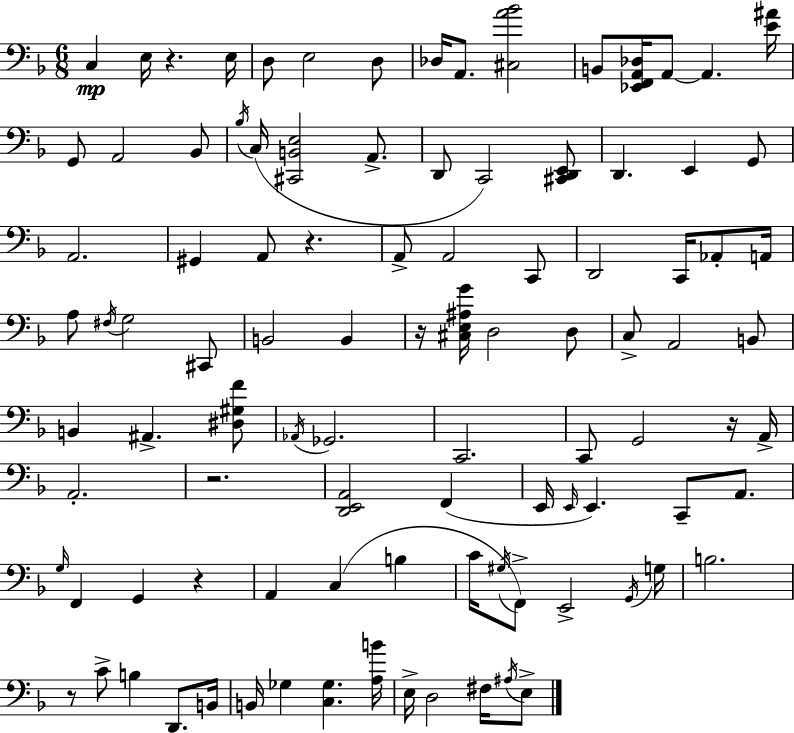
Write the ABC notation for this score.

X:1
T:
M:6/8
L:1/8
K:Dm clef=bass
!mp!C,2 E,/2 z3 E,/2 | D, E,4 D, | _D,/2 A,,3/2 [^C,AB]4 | =B,, [_E,,F,,A,,_D,]/2 A,,- A,,3 [=E^A]/2 |
G,, A,,4 B,, | {/B,/2} (C,/2 [^C,,=B,,E,]4 !accent!A,,3/2 | D,, C,,4) [^C,,D,,E,,] | D,,3 E,,2 G,, |
A,,6 | ^G,,2 A,, z3 | !accent!A,, A,,4 C,, | D,,4 C,,/2 ._A,, =A,,/2 |
A, {/^F,/2} G,4 ^C,, | =B,,4 =B,,2 | z/2 [^C,E,^A,G]/2 D,4 D, | !accent!C, A,,4 =B,, |
=B,,2 !accent!^A,,3 [^D,^G,F] | {/_A,,/2} _G,,6 | C,,6 | C,, G,,4 z/2 !accent!A,,/2 |
.A,,6 | z6 | [D,,E,,A,,]4 (F,,2 | E,,/2 {E,,/2} E,,3) !tenuto!C,, A,,3/2 |
{G,/2} F,,2 G,,2 z2 | A,,2 (C,2 =B,2 | C/2 {/^G,/2} !accent!F,,) !accent!E,,4 {/=G,,/2} =G,/2 | =B,6 |
z !accent!C =B,2 D,,3/2 =B,,/2 | =B,,/2 _G,2 [C,_G,]3 [A,=B]/2 | !accent!E,/2 D,4 ^F,/2 {/^A,/2} !accent!E, |]